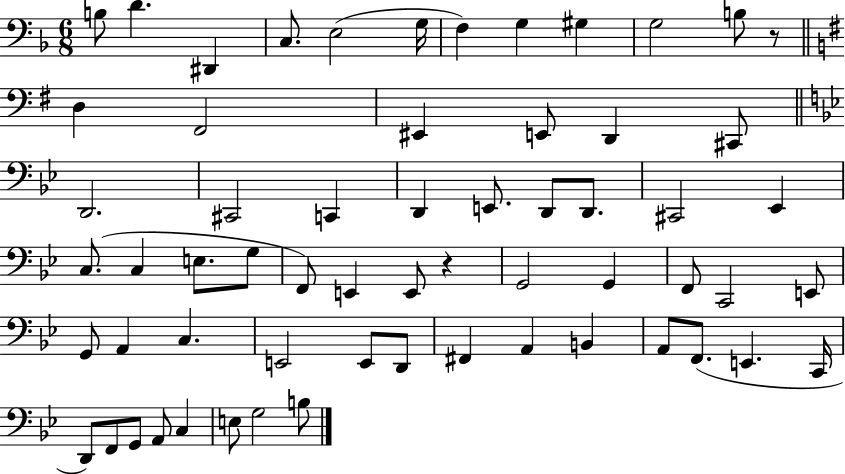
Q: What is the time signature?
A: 6/8